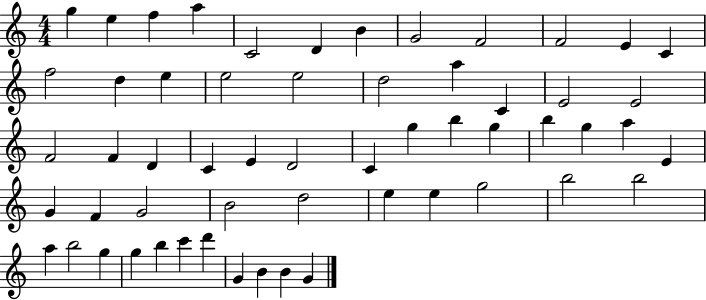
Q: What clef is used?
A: treble